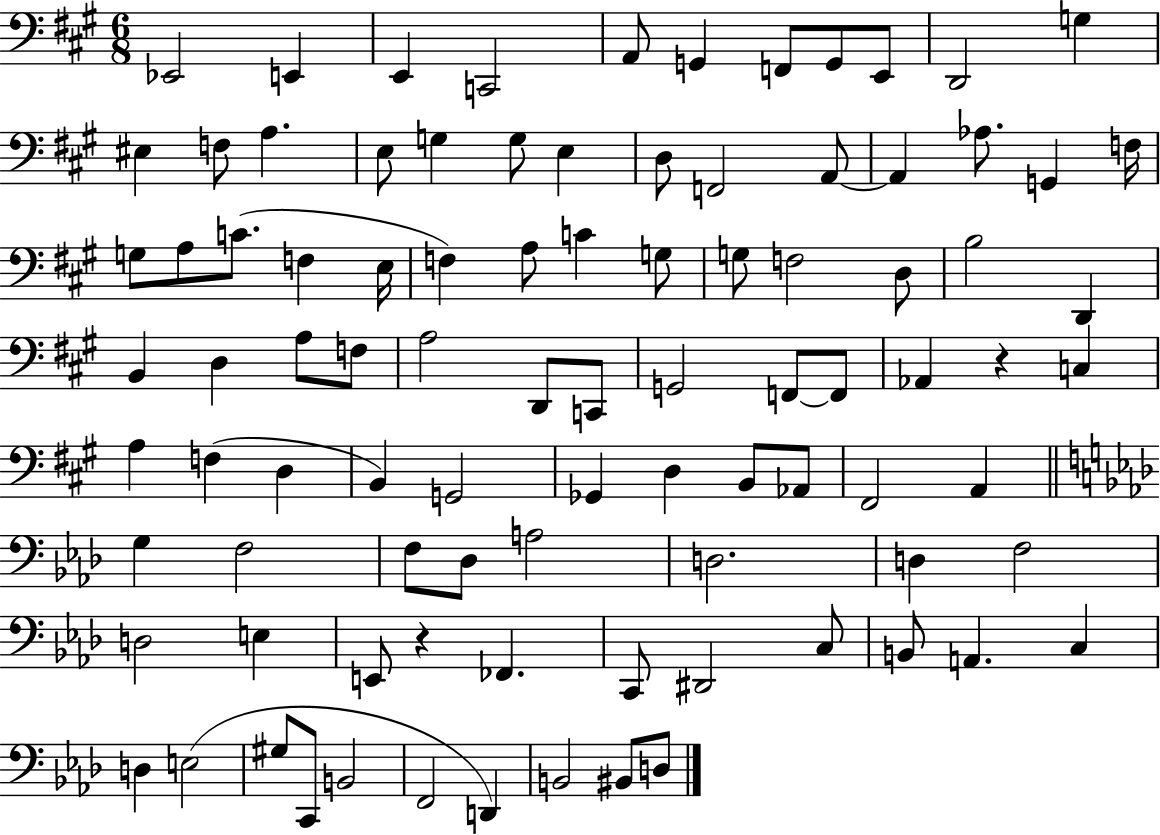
{
  \clef bass
  \numericTimeSignature
  \time 6/8
  \key a \major
  ees,2 e,4 | e,4 c,2 | a,8 g,4 f,8 g,8 e,8 | d,2 g4 | \break eis4 f8 a4. | e8 g4 g8 e4 | d8 f,2 a,8~ | a,4 aes8. g,4 f16 | \break g8 a8 c'8.( f4 e16 | f4) a8 c'4 g8 | g8 f2 d8 | b2 d,4 | \break b,4 d4 a8 f8 | a2 d,8 c,8 | g,2 f,8~ f,8 | aes,4 r4 c4 | \break a4 f4( d4 | b,4) g,2 | ges,4 d4 b,8 aes,8 | fis,2 a,4 | \break \bar "||" \break \key aes \major g4 f2 | f8 des8 a2 | d2. | d4 f2 | \break d2 e4 | e,8 r4 fes,4. | c,8 dis,2 c8 | b,8 a,4. c4 | \break d4 e2( | gis8 c,8 b,2 | f,2 d,4) | b,2 bis,8 d8 | \break \bar "|."
}